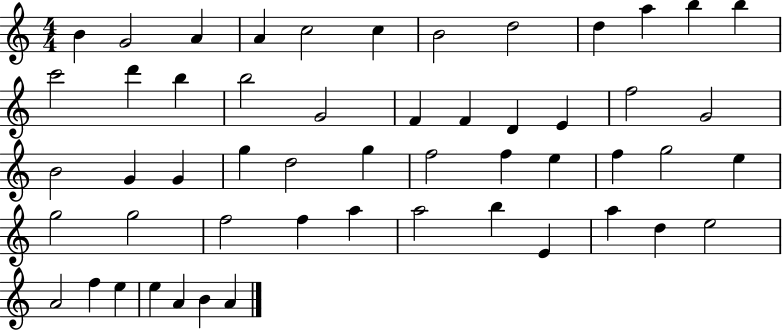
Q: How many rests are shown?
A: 0